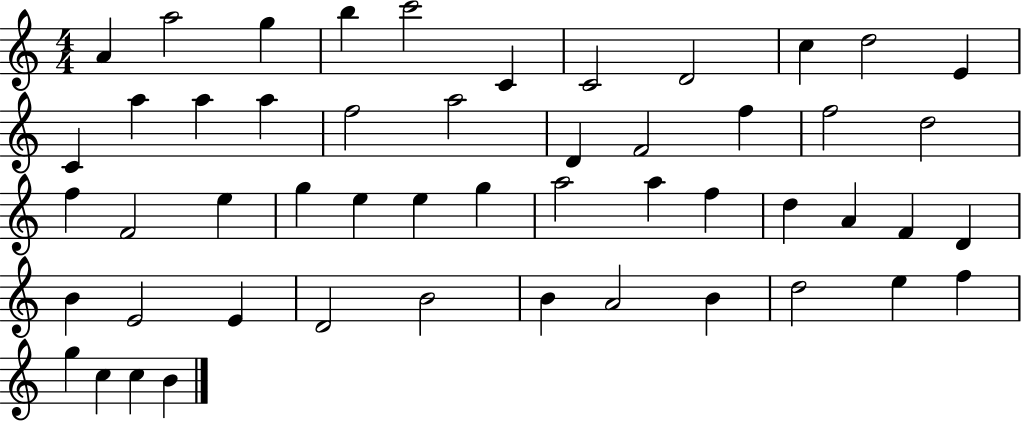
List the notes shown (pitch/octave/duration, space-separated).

A4/q A5/h G5/q B5/q C6/h C4/q C4/h D4/h C5/q D5/h E4/q C4/q A5/q A5/q A5/q F5/h A5/h D4/q F4/h F5/q F5/h D5/h F5/q F4/h E5/q G5/q E5/q E5/q G5/q A5/h A5/q F5/q D5/q A4/q F4/q D4/q B4/q E4/h E4/q D4/h B4/h B4/q A4/h B4/q D5/h E5/q F5/q G5/q C5/q C5/q B4/q